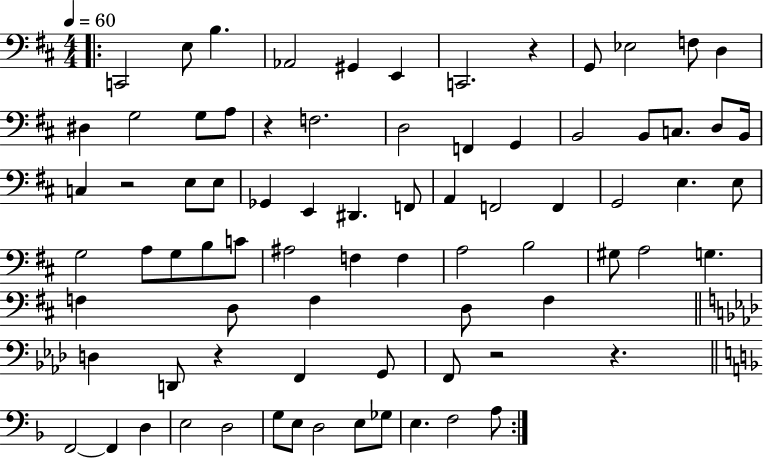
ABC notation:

X:1
T:
M:4/4
L:1/8
Q:1/4=60
K:D clef=bass
|: =C,,4 E, B,3 | _A,,4 ^G,,2 E,,2 | =C,,6 z2 | G,, _E,4 =F, D,2 |
^D,2 G,4 G, A, | z2 =F,6 | D,4 =F,,2 G,,2 | B,,4 B,, =C,3/2 D, B,,/2 |
=C,2 z4 E, E, | _G,,2 E,,2 ^D,,3 =F,, | A,,2 =F,,4 =F,,2 | G,,4 E,3 E, |
G,4 A, G, B, =C | ^A,4 =F,2 =F,2 | A,4 B,4 | ^G, A,4 =G,3 |
=F,2 D, =F,2 D, =F,2 ||
K:Fm clef=bass
=D,2 =D,, z2 F,,2 G,, | F,, z4 z3 ||
K:F clef=bass
F,,4- F,,2 D,2 | E,4 D,4 | G, E, D,4 E, _G, | E,3 F,4 A, :|